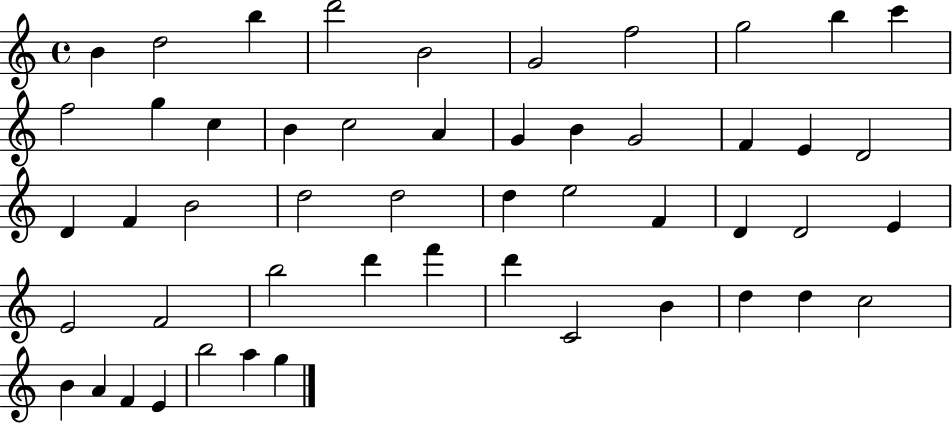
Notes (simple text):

B4/q D5/h B5/q D6/h B4/h G4/h F5/h G5/h B5/q C6/q F5/h G5/q C5/q B4/q C5/h A4/q G4/q B4/q G4/h F4/q E4/q D4/h D4/q F4/q B4/h D5/h D5/h D5/q E5/h F4/q D4/q D4/h E4/q E4/h F4/h B5/h D6/q F6/q D6/q C4/h B4/q D5/q D5/q C5/h B4/q A4/q F4/q E4/q B5/h A5/q G5/q